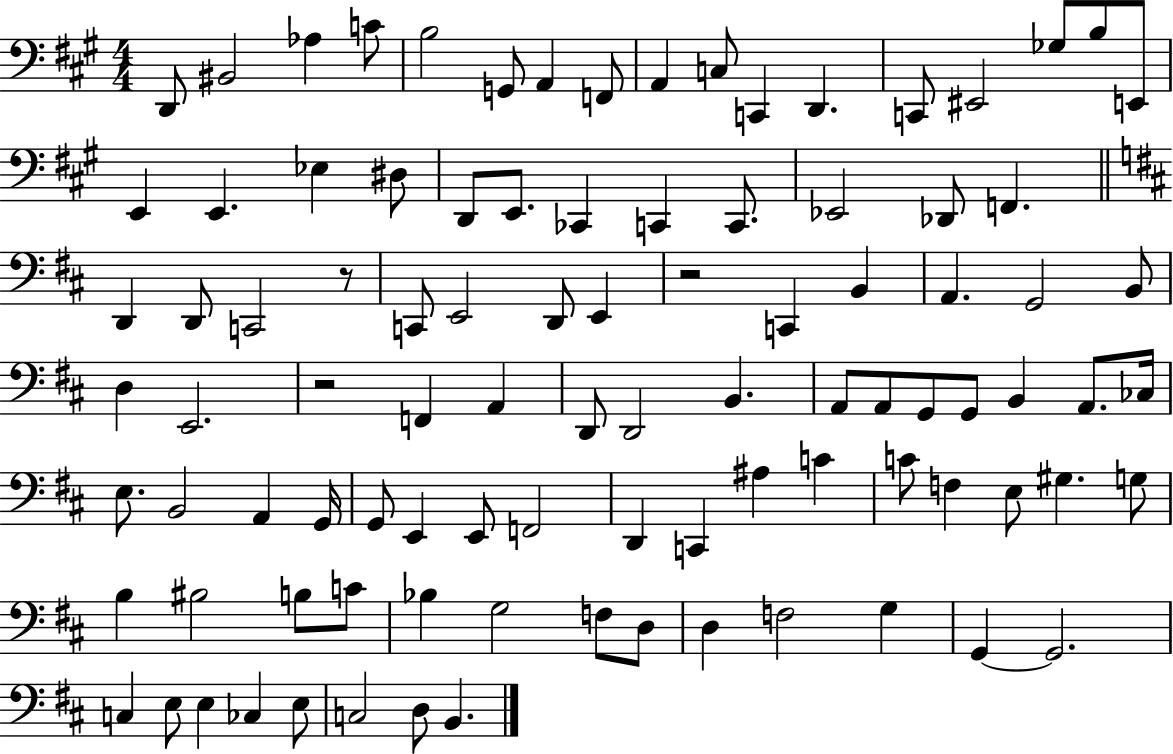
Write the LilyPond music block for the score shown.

{
  \clef bass
  \numericTimeSignature
  \time 4/4
  \key a \major
  d,8 bis,2 aes4 c'8 | b2 g,8 a,4 f,8 | a,4 c8 c,4 d,4. | c,8 eis,2 ges8 b8 e,8 | \break e,4 e,4. ees4 dis8 | d,8 e,8. ces,4 c,4 c,8. | ees,2 des,8 f,4. | \bar "||" \break \key d \major d,4 d,8 c,2 r8 | c,8 e,2 d,8 e,4 | r2 c,4 b,4 | a,4. g,2 b,8 | \break d4 e,2. | r2 f,4 a,4 | d,8 d,2 b,4. | a,8 a,8 g,8 g,8 b,4 a,8. ces16 | \break e8. b,2 a,4 g,16 | g,8 e,4 e,8 f,2 | d,4 c,4 ais4 c'4 | c'8 f4 e8 gis4. g8 | \break b4 bis2 b8 c'8 | bes4 g2 f8 d8 | d4 f2 g4 | g,4~ g,2. | \break c4 e8 e4 ces4 e8 | c2 d8 b,4. | \bar "|."
}